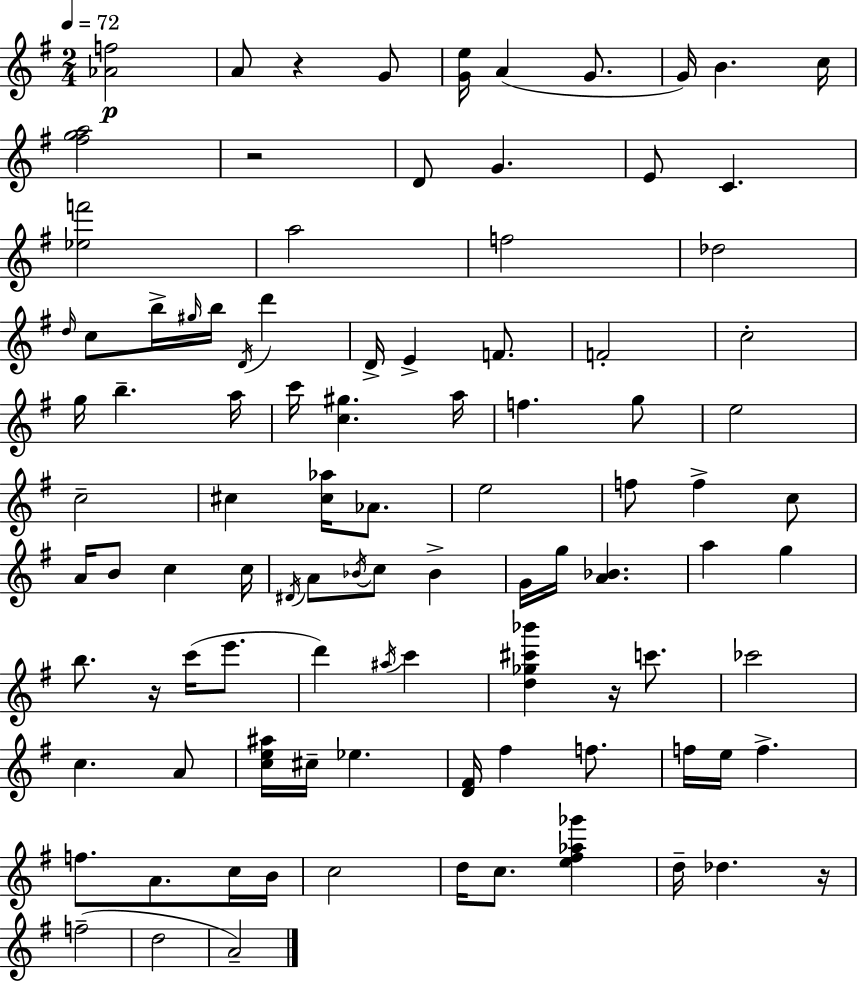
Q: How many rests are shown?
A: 5